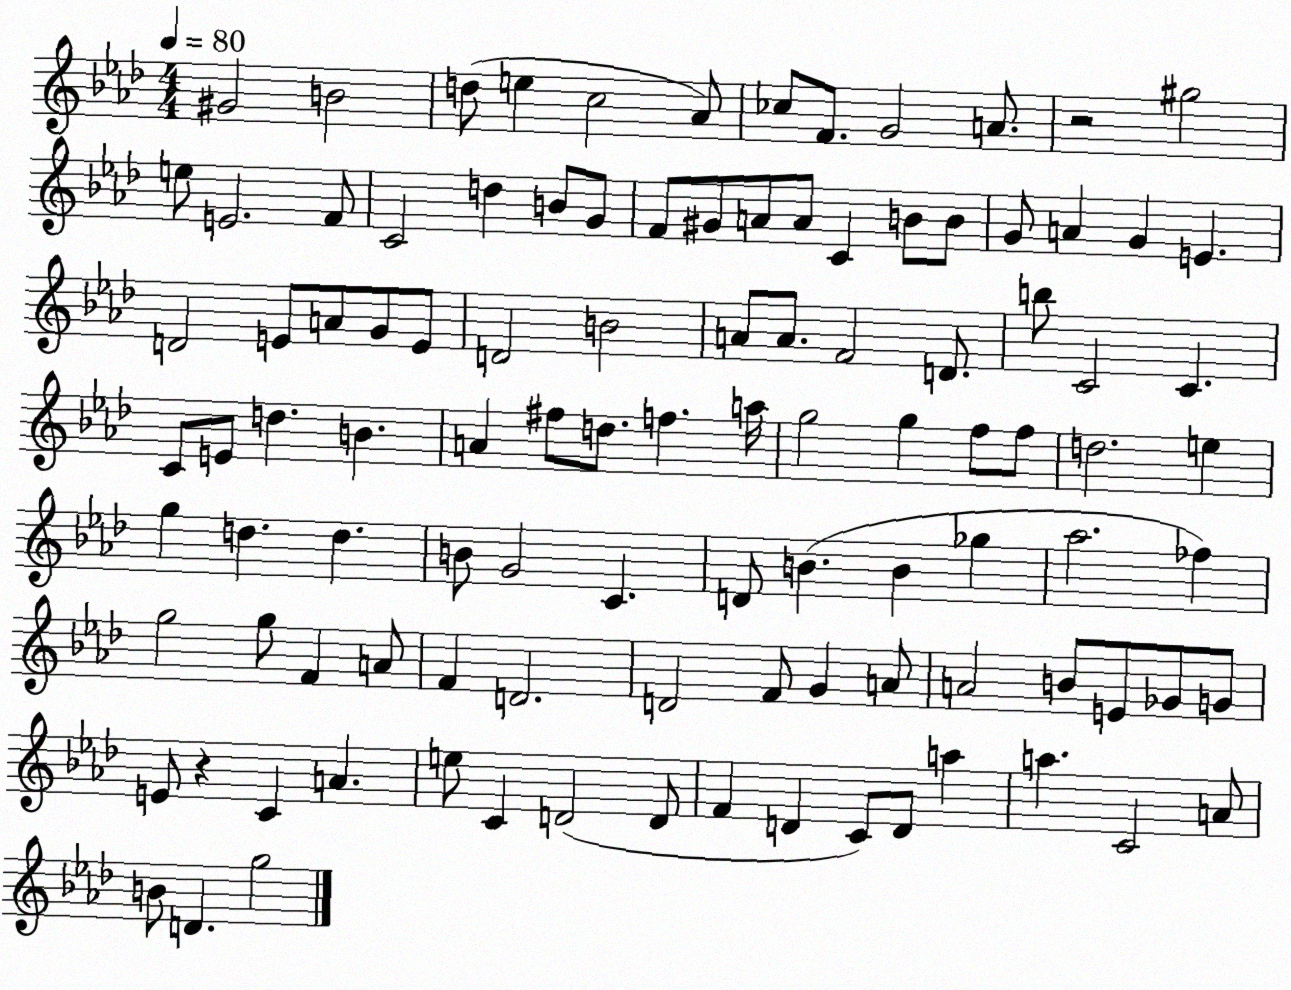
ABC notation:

X:1
T:
M:4/4
L:1/8
Q:1/4=80
K:Ab
^G4 =B4 | (=d =e2 c4 A) | _c F3/2 G4 =A3/2 | z4 ^g4 |
=e =E6 F | C4 =d2 =B G | F ^G =A =A C2 =B =B | G =A2 G2 =E3 |
=D4 =E =A G =E | =D4 =B4 | =A =A3/2 F4 =D3/2 | =b C4 C3 |
C =E =d3 =B3 | =A2 ^f =d3/2 =f3 =a/2 | g4 g2 f f | =d6 =e2 |
g2 =d3 =d3 | =B G4 C3 | =D (=B3 =B2 _g2 | a6 _f2) |
g4 g F2 =A | F2 =D6 | =D4 F G2 =A | =A4 =B =E _G =G |
=E z2 C2 =A3 | =e C2 (=D4 =D | F2 =D2 C) =D =a2 | =a3 C4 =A |
=B =D3 g4 |]